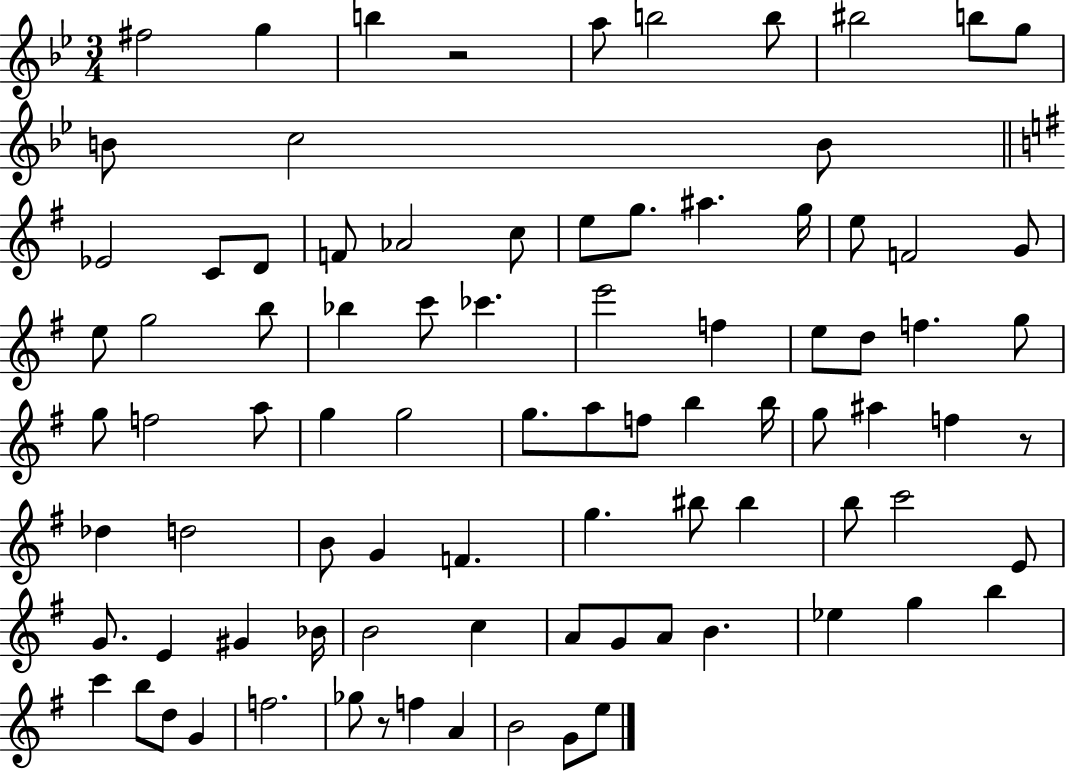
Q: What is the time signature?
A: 3/4